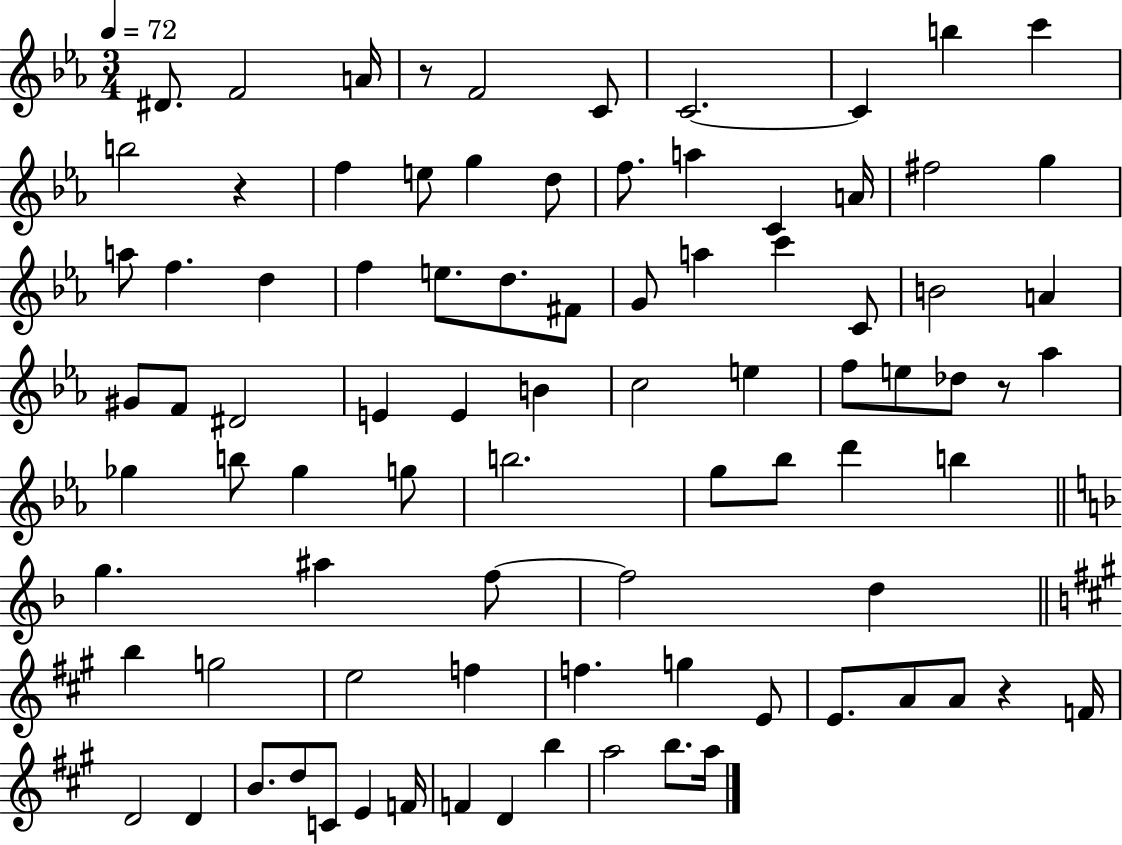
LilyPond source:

{
  \clef treble
  \numericTimeSignature
  \time 3/4
  \key ees \major
  \tempo 4 = 72
  dis'8. f'2 a'16 | r8 f'2 c'8 | c'2.~ | c'4 b''4 c'''4 | \break b''2 r4 | f''4 e''8 g''4 d''8 | f''8. a''4 c'4 a'16 | fis''2 g''4 | \break a''8 f''4. d''4 | f''4 e''8. d''8. fis'8 | g'8 a''4 c'''4 c'8 | b'2 a'4 | \break gis'8 f'8 dis'2 | e'4 e'4 b'4 | c''2 e''4 | f''8 e''8 des''8 r8 aes''4 | \break ges''4 b''8 ges''4 g''8 | b''2. | g''8 bes''8 d'''4 b''4 | \bar "||" \break \key f \major g''4. ais''4 f''8~ | f''2 d''4 | \bar "||" \break \key a \major b''4 g''2 | e''2 f''4 | f''4. g''4 e'8 | e'8. a'8 a'8 r4 f'16 | \break d'2 d'4 | b'8. d''8 c'8 e'4 f'16 | f'4 d'4 b''4 | a''2 b''8. a''16 | \break \bar "|."
}